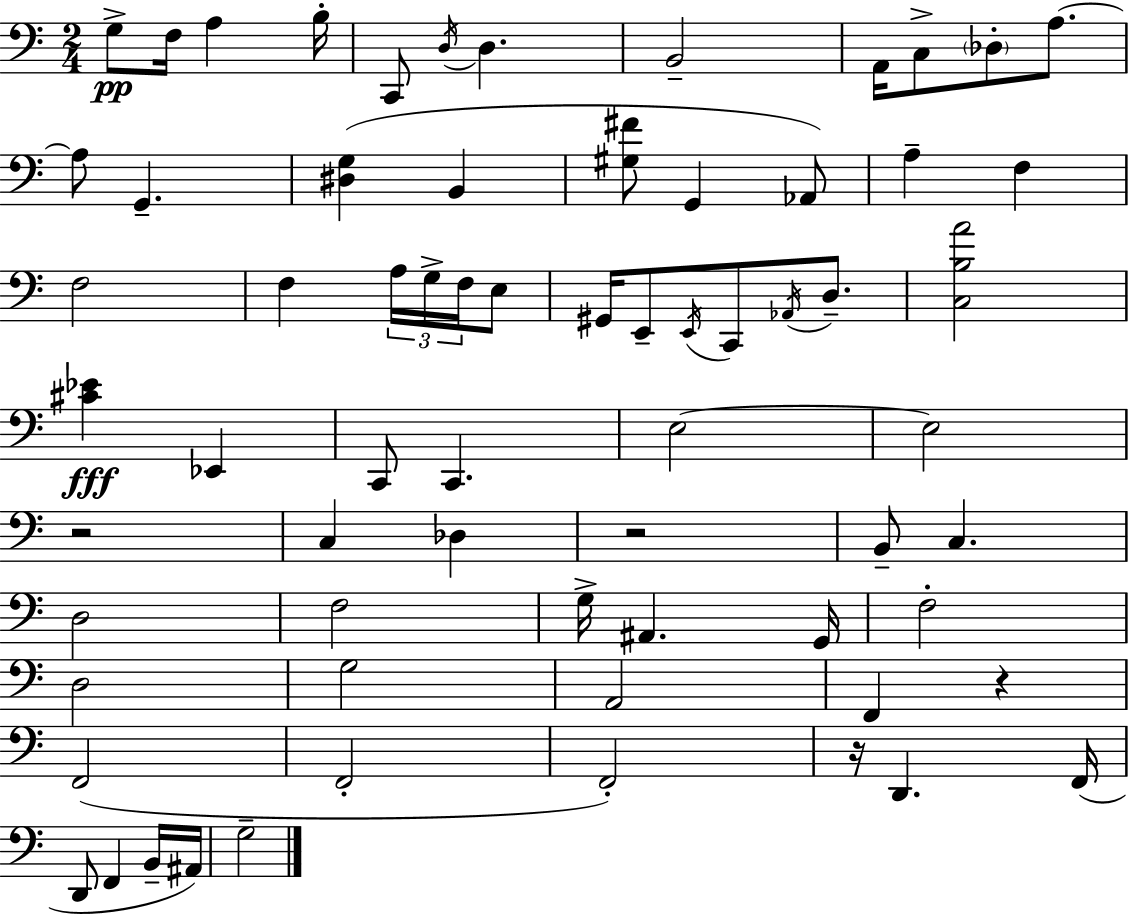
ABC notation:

X:1
T:
M:2/4
L:1/8
K:Am clef=bass
!pp!!accent!G, F,/2 A,2 .B,/2 | C,, {/D,/2} D,3 | !tenuto!B,,4 | A,,/2 !accent!C, ._D, A,3/2- |
A, !tenuto!G,,3 | ([^D,G,]2 B,,2 | [^G,^F] =G,,2 _A,,) | !tenuto!A,2 F,2 |
F,4 | F,2 (3A,/2 !accent!G,/2 F,/2 E, | ^G,,/2 !tenuto!E,, {/E,,/2} C,, {/_A,,/2} !tenuto!D,3/2 | [C,B,A]4 |
!fff![^C_E]2 _E,,2 | C,, C,,3 | E,4- | E,4 |
z4 | C,2 _D,2 | z4 | !tenuto!B,, C,3 |
D,4 | F,4 | !accent!G,/2 ^A,,3 G,,/2 | .F,4 |
D,4 | G,4 | A,,4 | F,,2 z2 |
(F,,4 | .F,,4 | .F,,4) | z/2 D,,3 (F,,/2 |
D,, F,,2 !tenuto!B,,/2 ^A,,/2) | !tenuto!G,4 |]